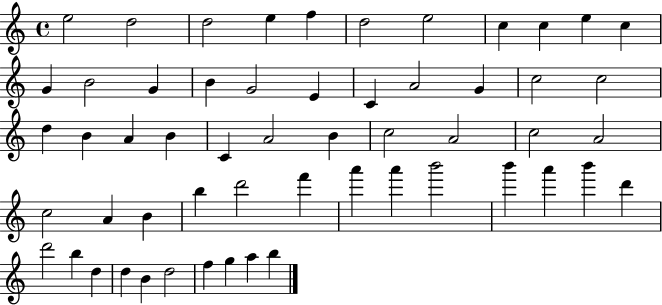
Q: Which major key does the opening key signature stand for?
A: C major